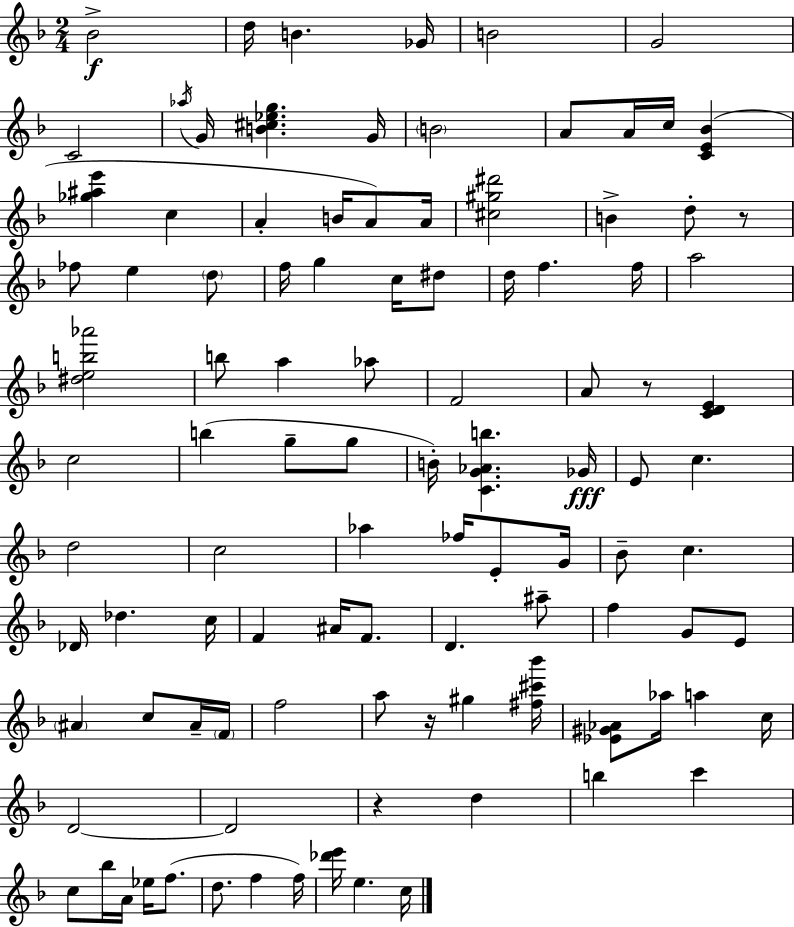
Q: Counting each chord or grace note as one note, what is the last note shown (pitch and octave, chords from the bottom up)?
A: C5